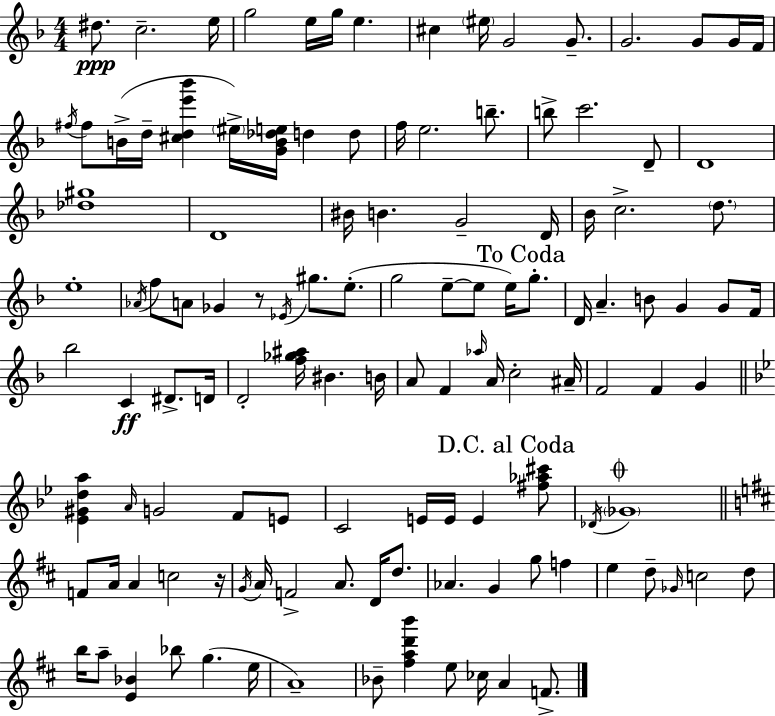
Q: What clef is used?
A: treble